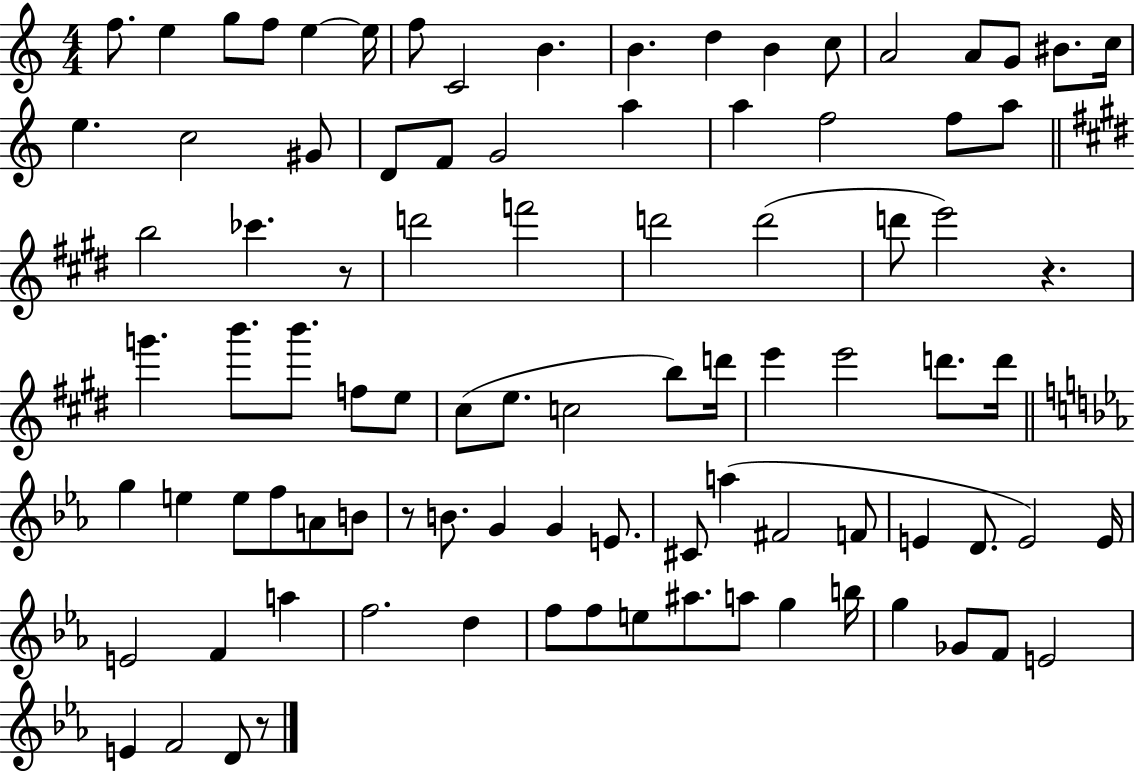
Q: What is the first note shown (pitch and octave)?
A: F5